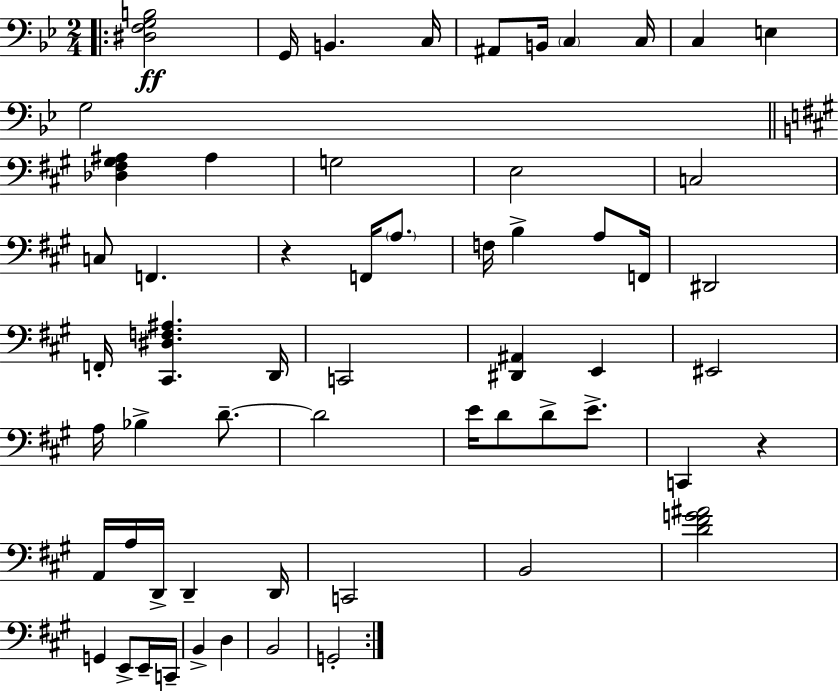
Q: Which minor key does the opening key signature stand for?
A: G minor